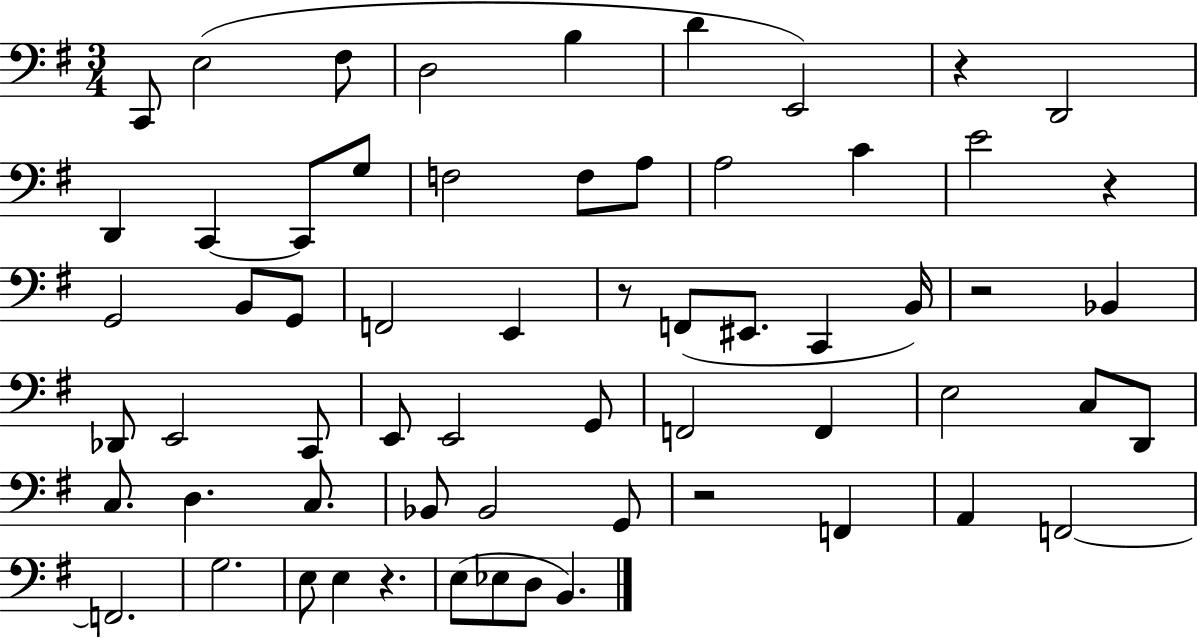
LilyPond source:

{
  \clef bass
  \numericTimeSignature
  \time 3/4
  \key g \major
  c,8 e2( fis8 | d2 b4 | d'4 e,2) | r4 d,2 | \break d,4 c,4~ c,8 g8 | f2 f8 a8 | a2 c'4 | e'2 r4 | \break g,2 b,8 g,8 | f,2 e,4 | r8 f,8( eis,8. c,4 b,16) | r2 bes,4 | \break des,8 e,2 c,8 | e,8 e,2 g,8 | f,2 f,4 | e2 c8 d,8 | \break c8. d4. c8. | bes,8 bes,2 g,8 | r2 f,4 | a,4 f,2~ | \break f,2. | g2. | e8 e4 r4. | e8( ees8 d8 b,4.) | \break \bar "|."
}